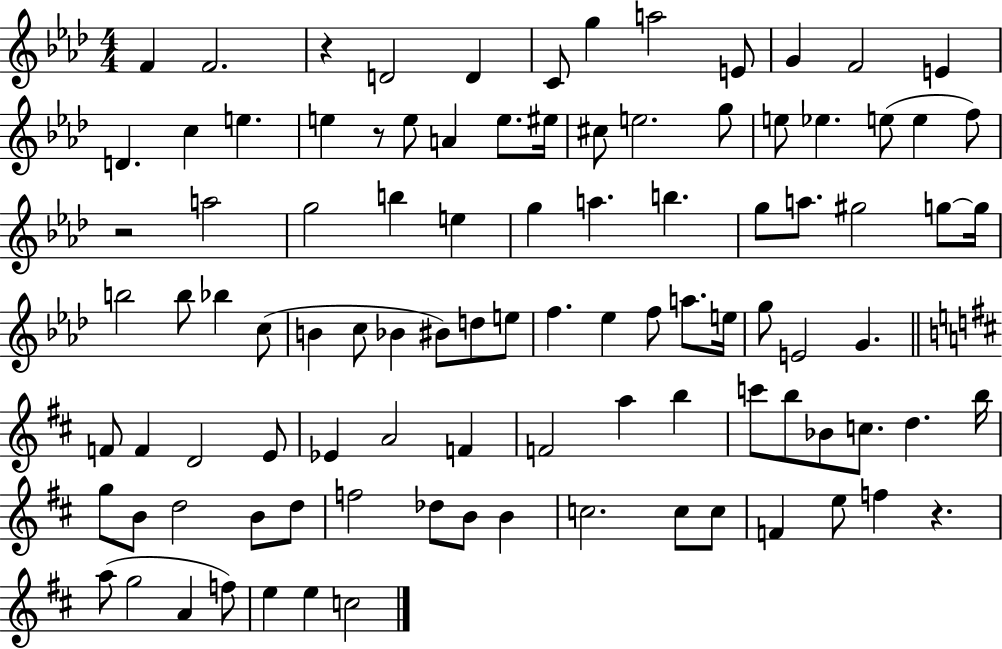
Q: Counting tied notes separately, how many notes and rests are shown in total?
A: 99